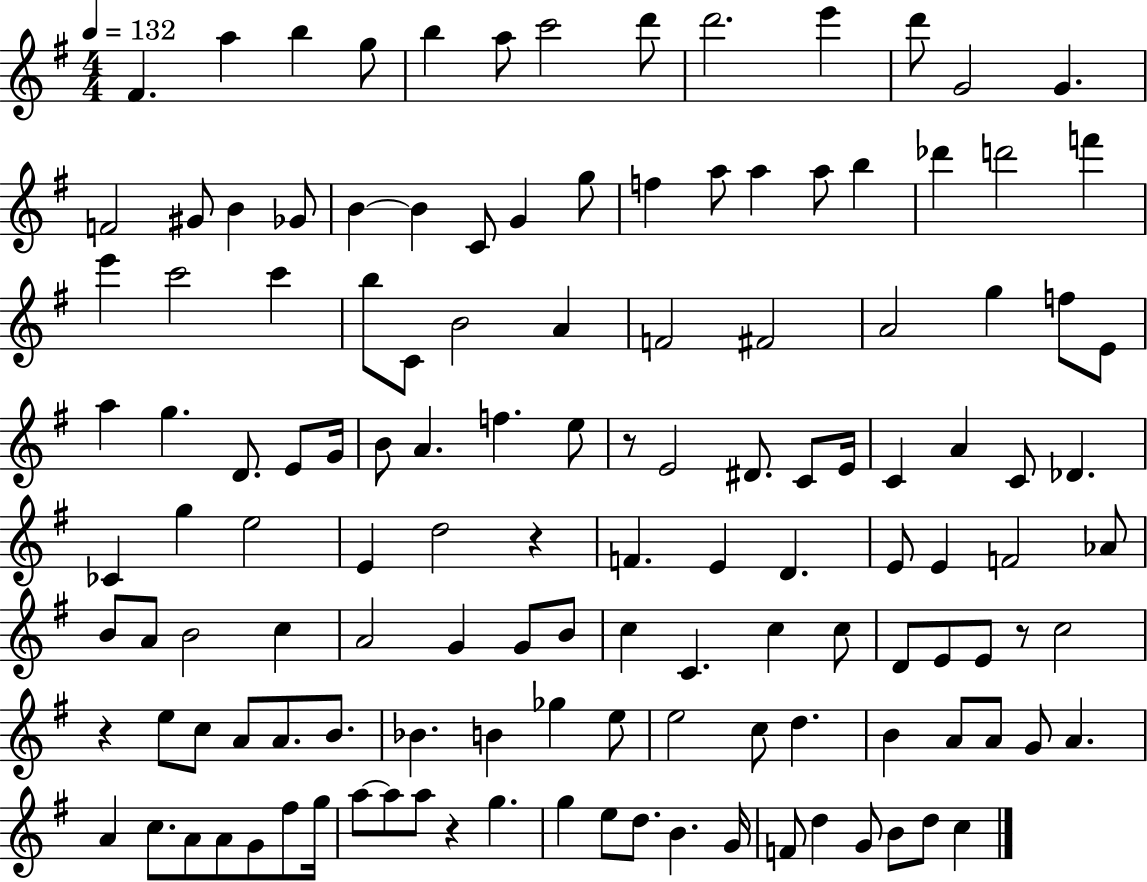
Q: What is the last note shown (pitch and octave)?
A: C5